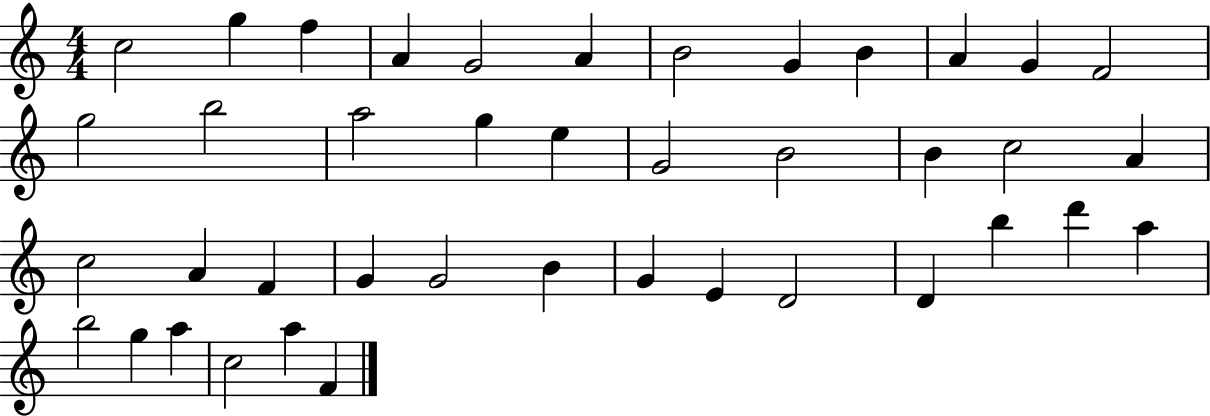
X:1
T:
M:4/4
L:1/8
K:C
c4 g2 f2 | A2 G4 A2 | B4 G2 B2 | A2 G2 F4 |
g4 b4 | a4 g2 e2 | G4 B4 | B2 c4 A2 |
c4 A2 F2 | G2 G4 B2 | G2 E2 D4 | D2 b2 d'2 a2 |
b4 g2 a2 | c4 a2 F2 |]